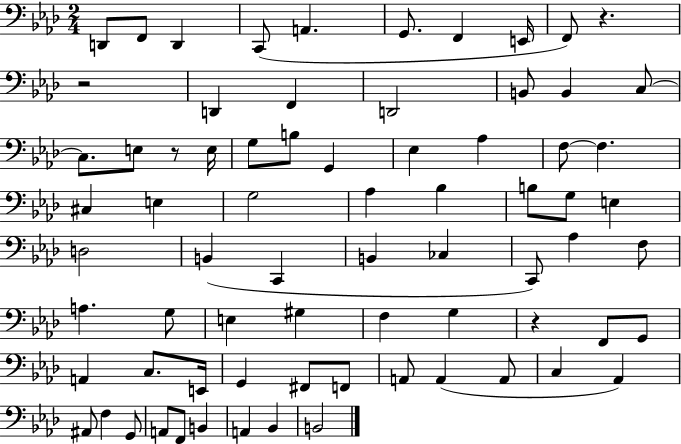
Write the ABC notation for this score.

X:1
T:
M:2/4
L:1/8
K:Ab clef=bass
=D,, F,, =D,,2 | (C,, =A,,3 | G,,3/2 F,,2 =E,,/2 | F,,) z3 |
z4 | =D,,2 F,,2 | =D,,4 | =B,, =B,,2 C,- |
C,3/2 =E, z =E,/2 | G, =B, G,,2 | E,2 A,2 | F,- F,3 |
^C,2 =E,2 | G,4 | A,2 B,2 | =B, G, =E,2 |
=D,4 | (=B,,2 C,,2 | =B,,2 _C,2 | C,,) A,2 F, |
=A,3 G, | =E,2 ^G,2 | F,2 G,2 | z2 F,, G,, |
=A,,2 C,3/2 =E,,/2 | G,,2 ^F,, =F,, | =A,, (=A,,2 =A,, | C,2 A,,2) |
^A,, F,2 G,, | =A,, F,, =B,,2 | =A,,2 B,,2 | =B,,4 |]